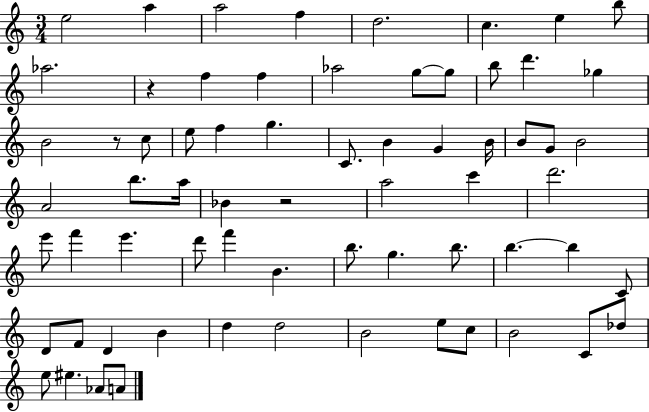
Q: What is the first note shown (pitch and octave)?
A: E5